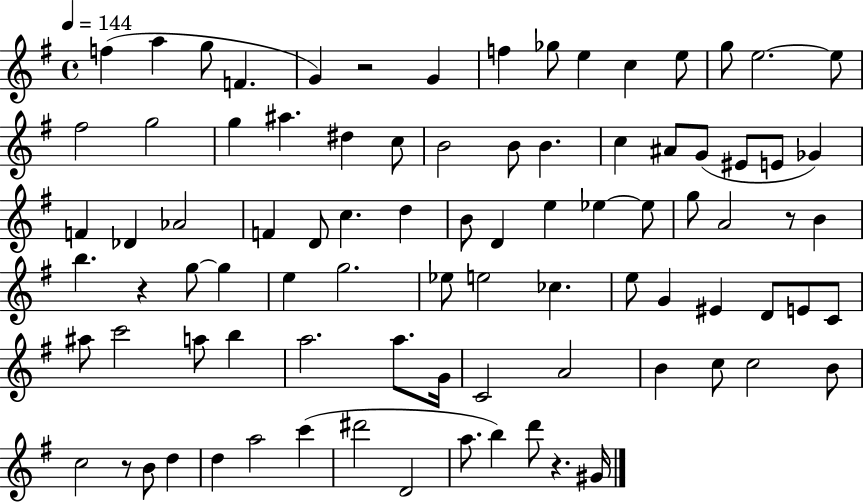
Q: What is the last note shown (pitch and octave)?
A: G#4